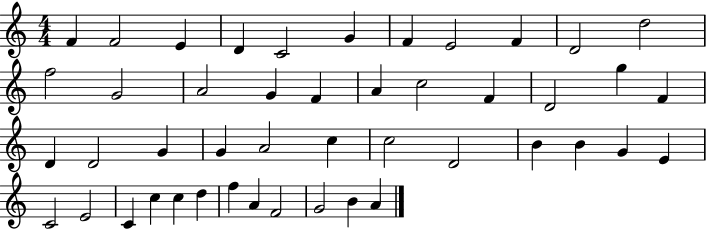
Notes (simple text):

F4/q F4/h E4/q D4/q C4/h G4/q F4/q E4/h F4/q D4/h D5/h F5/h G4/h A4/h G4/q F4/q A4/q C5/h F4/q D4/h G5/q F4/q D4/q D4/h G4/q G4/q A4/h C5/q C5/h D4/h B4/q B4/q G4/q E4/q C4/h E4/h C4/q C5/q C5/q D5/q F5/q A4/q F4/h G4/h B4/q A4/q